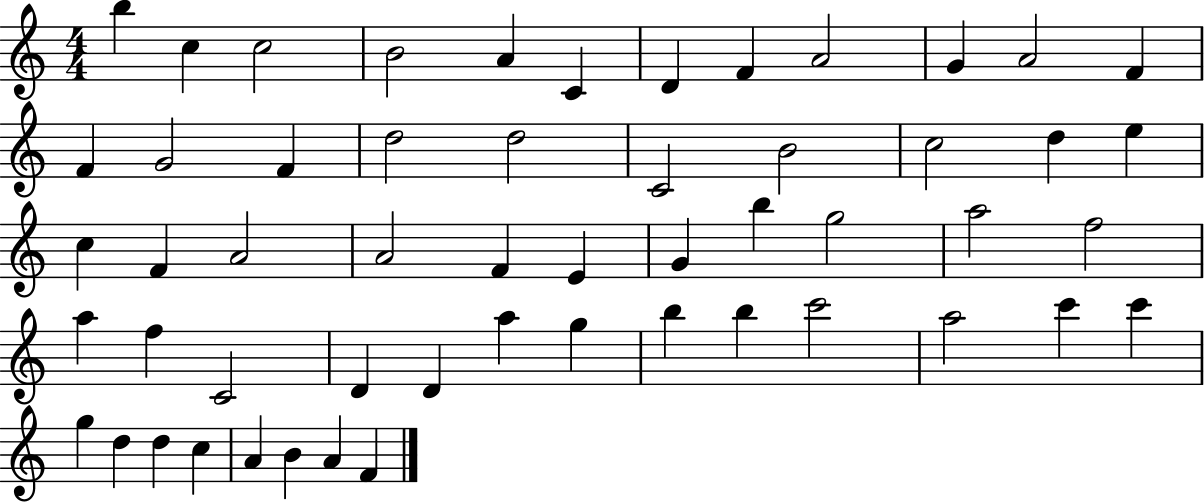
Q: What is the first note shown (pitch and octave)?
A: B5